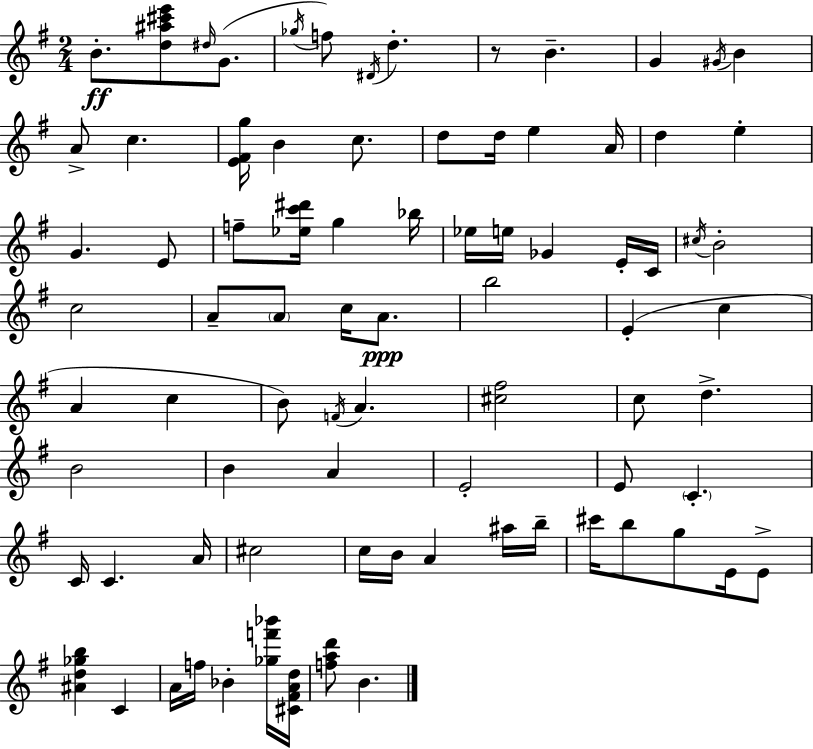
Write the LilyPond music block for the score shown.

{
  \clef treble
  \numericTimeSignature
  \time 2/4
  \key g \major
  b'8.-.\ff <d'' ais'' cis''' e'''>8 \grace { dis''16 } g'8.( | \acciaccatura { ges''16 } f''8) \acciaccatura { dis'16 } d''4.-. | r8 b'4.-- | g'4 \acciaccatura { gis'16 } b'4 | \break a'8-> c''4. | <e' fis' g''>16 b'4 c''8. | d''8 d''16 e''4 a'16 | d''4 e''4-. | \break g'4. e'8 | f''8-- <ees'' c''' dis'''>16 g''4 bes''16 | ees''16 e''16 ges'4 e'16-. c'16 | \acciaccatura { cis''16 } b'2-. | \break c''2 | a'8-- \parenthesize a'8 c''16 a'8.\ppp | b''2 | e'4-.( c''4 | \break a'4 c''4 | b'8) \acciaccatura { f'16 } a'4. | <cis'' fis''>2 | c''8 d''4.-> | \break b'2 | b'4 a'4 | e'2-. | e'8 \parenthesize c'4.-. | \break c'16 c'4. a'16 | cis''2 | c''16 b'16 a'4 ais''16 b''16-- | cis'''16 b''8 g''8 e'16 e'8-> | \break <ais' d'' ges'' b''>4 c'4 | a'16 f''16 bes'4-. <ges'' f''' bes'''>16 <cis' fis' a' d''>16 | <f'' a'' d'''>8 b'4. | \bar "|."
}